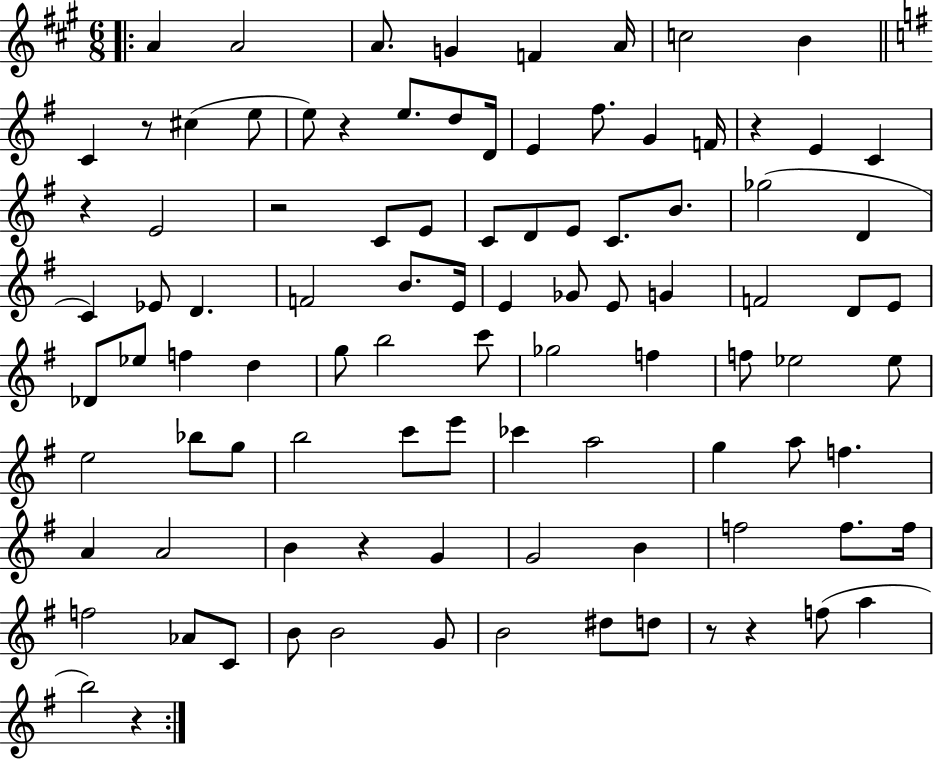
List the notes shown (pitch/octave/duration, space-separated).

A4/q A4/h A4/e. G4/q F4/q A4/s C5/h B4/q C4/q R/e C#5/q E5/e E5/e R/q E5/e. D5/e D4/s E4/q F#5/e. G4/q F4/s R/q E4/q C4/q R/q E4/h R/h C4/e E4/e C4/e D4/e E4/e C4/e. B4/e. Gb5/h D4/q C4/q Eb4/e D4/q. F4/h B4/e. E4/s E4/q Gb4/e E4/e G4/q F4/h D4/e E4/e Db4/e Eb5/e F5/q D5/q G5/e B5/h C6/e Gb5/h F5/q F5/e Eb5/h Eb5/e E5/h Bb5/e G5/e B5/h C6/e E6/e Cb6/q A5/h G5/q A5/e F5/q. A4/q A4/h B4/q R/q G4/q G4/h B4/q F5/h F5/e. F5/s F5/h Ab4/e C4/e B4/e B4/h G4/e B4/h D#5/e D5/e R/e R/q F5/e A5/q B5/h R/q